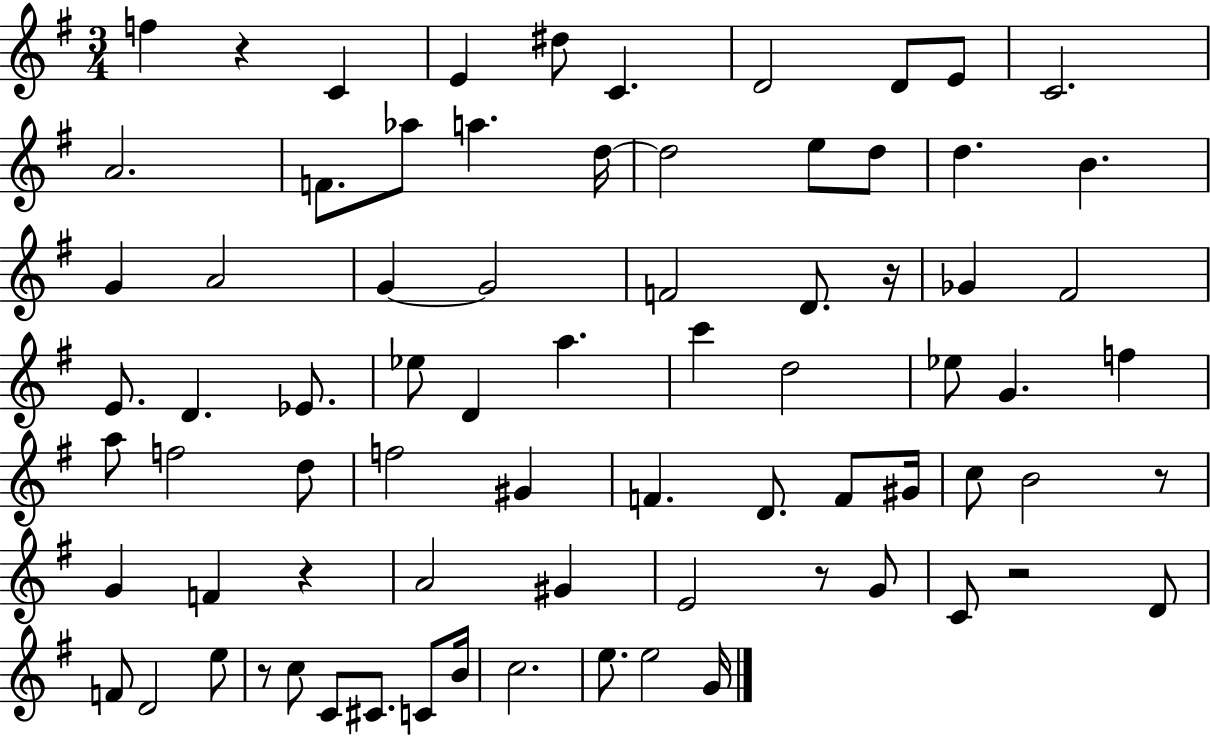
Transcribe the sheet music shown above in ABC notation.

X:1
T:
M:3/4
L:1/8
K:G
=f2 z2 C2 | E2 ^d C3 | D4 D E | C6 |
A6 | =F3/2 _a =a3 d/2- | d4 e d | d3 B3 |
G2 A4 | G2- G4 | =F4 D3/2 z/2 | _G2 F4 |
E3/2 D3 _E3/2 | _e D2 a3 | c'2 d4 | _e G3 =f2 |
a =f4 d | =f4 ^G2 | =F3 D3/2 =F ^G/2 | c B4 z |
G2 =F2 z2 | A4 ^G2 | E4 z G | C z4 D |
=F D4 e | z c C ^C3/2 =C B/2 | c6 | e3/2 e4 G/2 |]